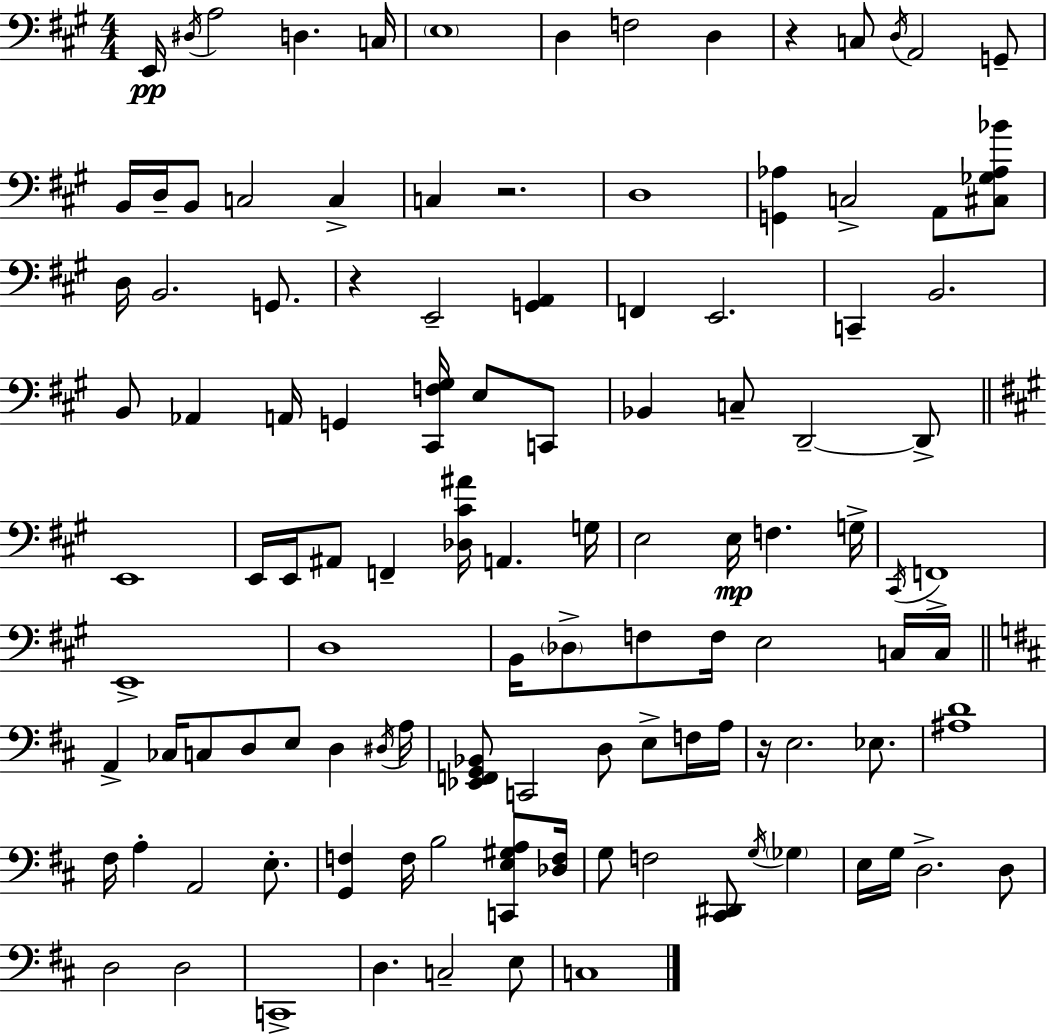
{
  \clef bass
  \numericTimeSignature
  \time 4/4
  \key a \major
  e,16\pp \acciaccatura { dis16 } a2 d4. c16 | \parenthesize e1 | d4 f2 d4 | r4 c8 \acciaccatura { d16 } a,2 g,8-- | \break b,16 d16-- b,8 c2 c4-> | c4 r2. | d1 | <g, aes>4 c2-> a,8 <cis ges aes bes'>8 | \break d16 b,2. g,8. | r4 e,2-- <g, a,>4 | f,4 e,2. | c,4-- b,2. | \break b,8 aes,4 a,16 g,4 <cis, f gis>16 e8 c,8 | bes,4 c8-- d,2--~ d,8-> | \bar "||" \break \key a \major e,1 | e,16 e,16 ais,8 f,4-- <des cis' ais'>16 a,4. g16 | e2 e16\mp f4. g16-> | \acciaccatura { cis,16 } f,1-> | \break e,1-> | d1 | b,16 \parenthesize des8-> f8 f16 e2 c16 c16 | \bar "||" \break \key d \major a,4-> ces16 c8 d8 e8 d4 \acciaccatura { dis16 } a16 | <ees, f, g, bes,>8 c,2 d8 e8-> f16 a16 | r16 e2. ees8. | <ais d'>1 | \break fis16 a4-. a,2 e8.-. | <g, f>4 f16 b2 <c, e gis a>8 <des f>16 | g8 f2 <cis, dis,>8 \acciaccatura { g16 } \parenthesize ges4 | e16 g16 d2.-> d8 | \break d2 d2 | c,1-> | d4. c2-- e8 | c1 | \break \bar "|."
}